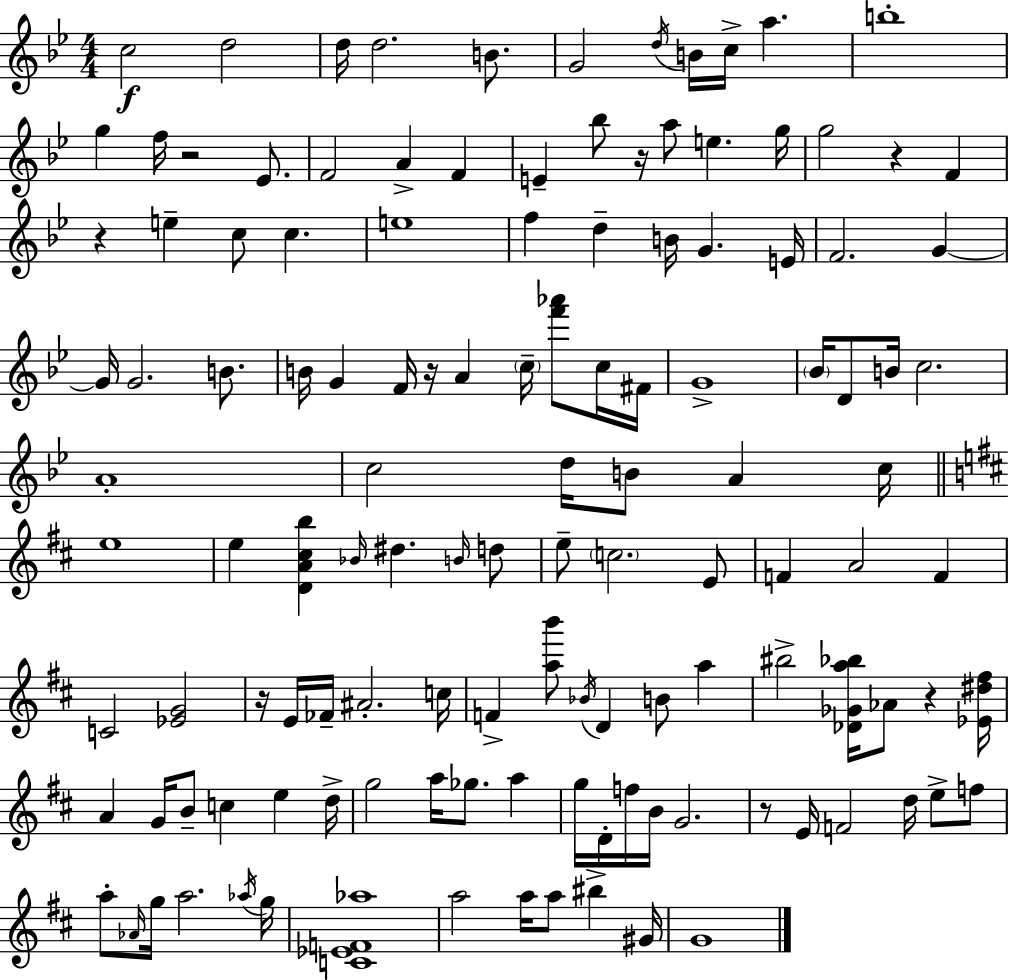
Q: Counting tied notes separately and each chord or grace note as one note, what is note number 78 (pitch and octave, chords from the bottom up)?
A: [A5,B6]